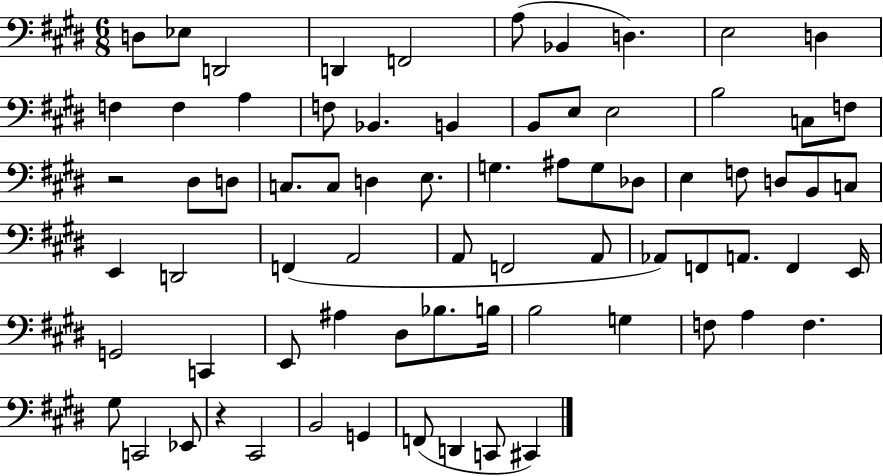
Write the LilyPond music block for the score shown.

{
  \clef bass
  \numericTimeSignature
  \time 6/8
  \key e \major
  d8 ees8 d,2 | d,4 f,2 | a8( bes,4 d4.) | e2 d4 | \break f4 f4 a4 | f8 bes,4. b,4 | b,8 e8 e2 | b2 c8 f8 | \break r2 dis8 d8 | c8. c8 d4 e8. | g4. ais8 g8 des8 | e4 f8 d8 b,8 c8 | \break e,4 d,2 | f,4( a,2 | a,8 f,2 a,8 | aes,8) f,8 a,8. f,4 e,16 | \break g,2 c,4 | e,8 ais4 dis8 bes8. b16 | b2 g4 | f8 a4 f4. | \break gis8 c,2 ees,8 | r4 cis,2 | b,2 g,4 | f,8( d,4 c,8 cis,4) | \break \bar "|."
}